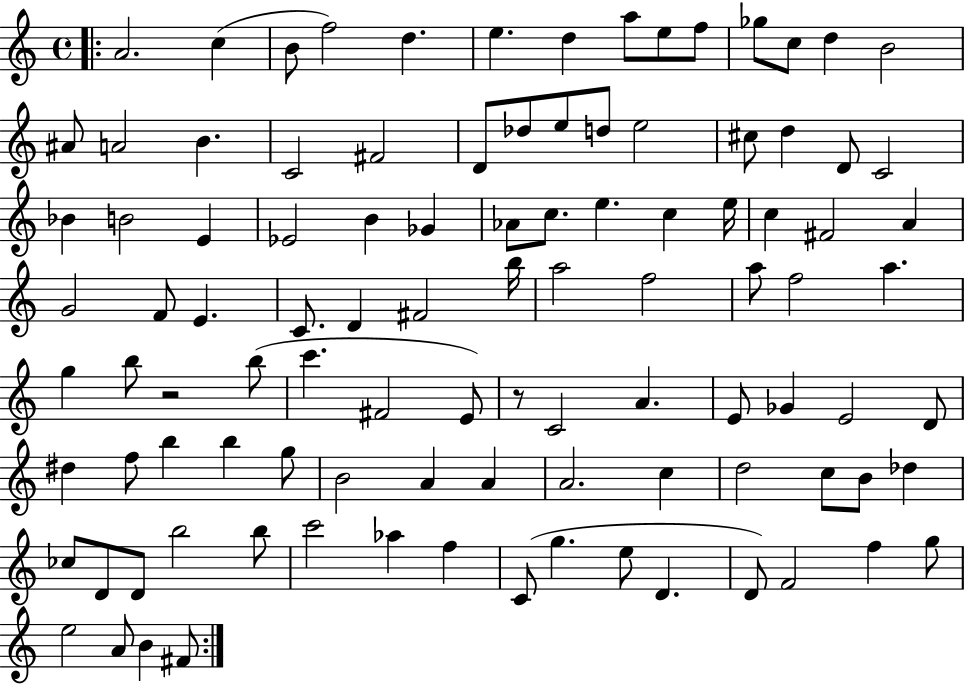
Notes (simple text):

A4/h. C5/q B4/e F5/h D5/q. E5/q. D5/q A5/e E5/e F5/e Gb5/e C5/e D5/q B4/h A#4/e A4/h B4/q. C4/h F#4/h D4/e Db5/e E5/e D5/e E5/h C#5/e D5/q D4/e C4/h Bb4/q B4/h E4/q Eb4/h B4/q Gb4/q Ab4/e C5/e. E5/q. C5/q E5/s C5/q F#4/h A4/q G4/h F4/e E4/q. C4/e. D4/q F#4/h B5/s A5/h F5/h A5/e F5/h A5/q. G5/q B5/e R/h B5/e C6/q. F#4/h E4/e R/e C4/h A4/q. E4/e Gb4/q E4/h D4/e D#5/q F5/e B5/q B5/q G5/e B4/h A4/q A4/q A4/h. C5/q D5/h C5/e B4/e Db5/q Cb5/e D4/e D4/e B5/h B5/e C6/h Ab5/q F5/q C4/e G5/q. E5/e D4/q. D4/e F4/h F5/q G5/e E5/h A4/e B4/q F#4/e